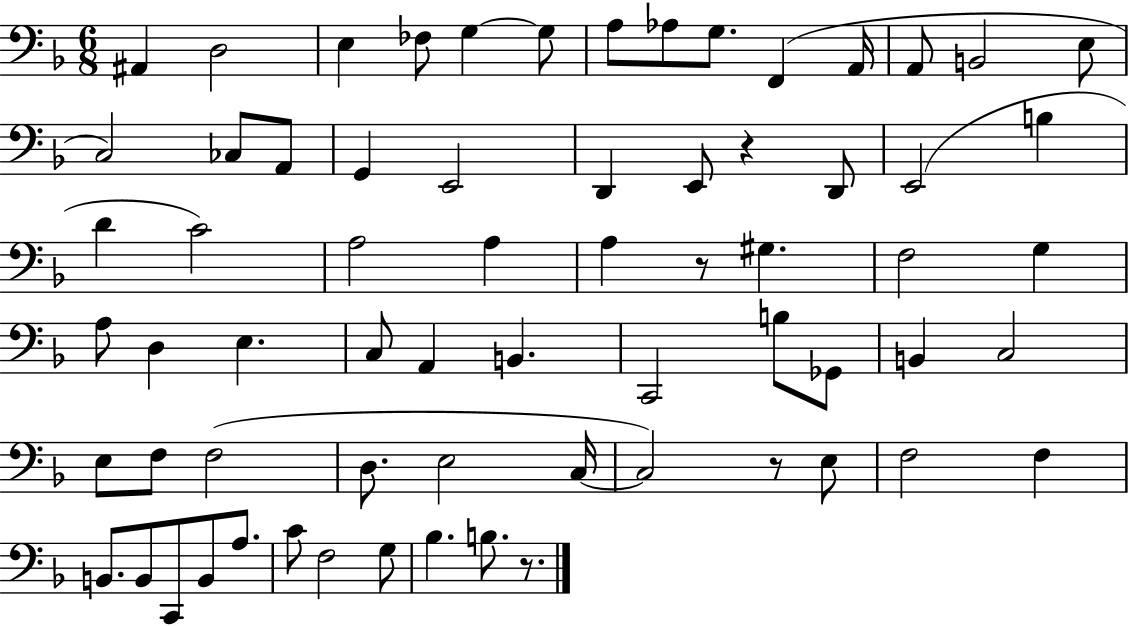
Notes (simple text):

A#2/q D3/h E3/q Fb3/e G3/q G3/e A3/e Ab3/e G3/e. F2/q A2/s A2/e B2/h E3/e C3/h Cb3/e A2/e G2/q E2/h D2/q E2/e R/q D2/e E2/h B3/q D4/q C4/h A3/h A3/q A3/q R/e G#3/q. F3/h G3/q A3/e D3/q E3/q. C3/e A2/q B2/q. C2/h B3/e Gb2/e B2/q C3/h E3/e F3/e F3/h D3/e. E3/h C3/s C3/h R/e E3/e F3/h F3/q B2/e. B2/e C2/e B2/e A3/e. C4/e F3/h G3/e Bb3/q. B3/e. R/e.